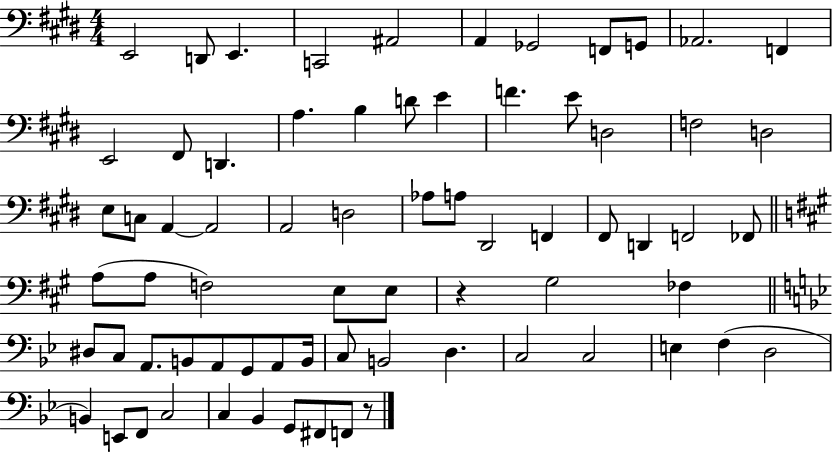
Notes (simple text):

E2/h D2/e E2/q. C2/h A#2/h A2/q Gb2/h F2/e G2/e Ab2/h. F2/q E2/h F#2/e D2/q. A3/q. B3/q D4/e E4/q F4/q. E4/e D3/h F3/h D3/h E3/e C3/e A2/q A2/h A2/h D3/h Ab3/e A3/e D#2/h F2/q F#2/e D2/q F2/h Fb2/e A3/e A3/e F3/h E3/e E3/e R/q G#3/h Fb3/q D#3/e C3/e A2/e. B2/e A2/e G2/e A2/e B2/s C3/e B2/h D3/q. C3/h C3/h E3/q F3/q D3/h B2/q E2/e F2/e C3/h C3/q Bb2/q G2/e F#2/e F2/e R/e